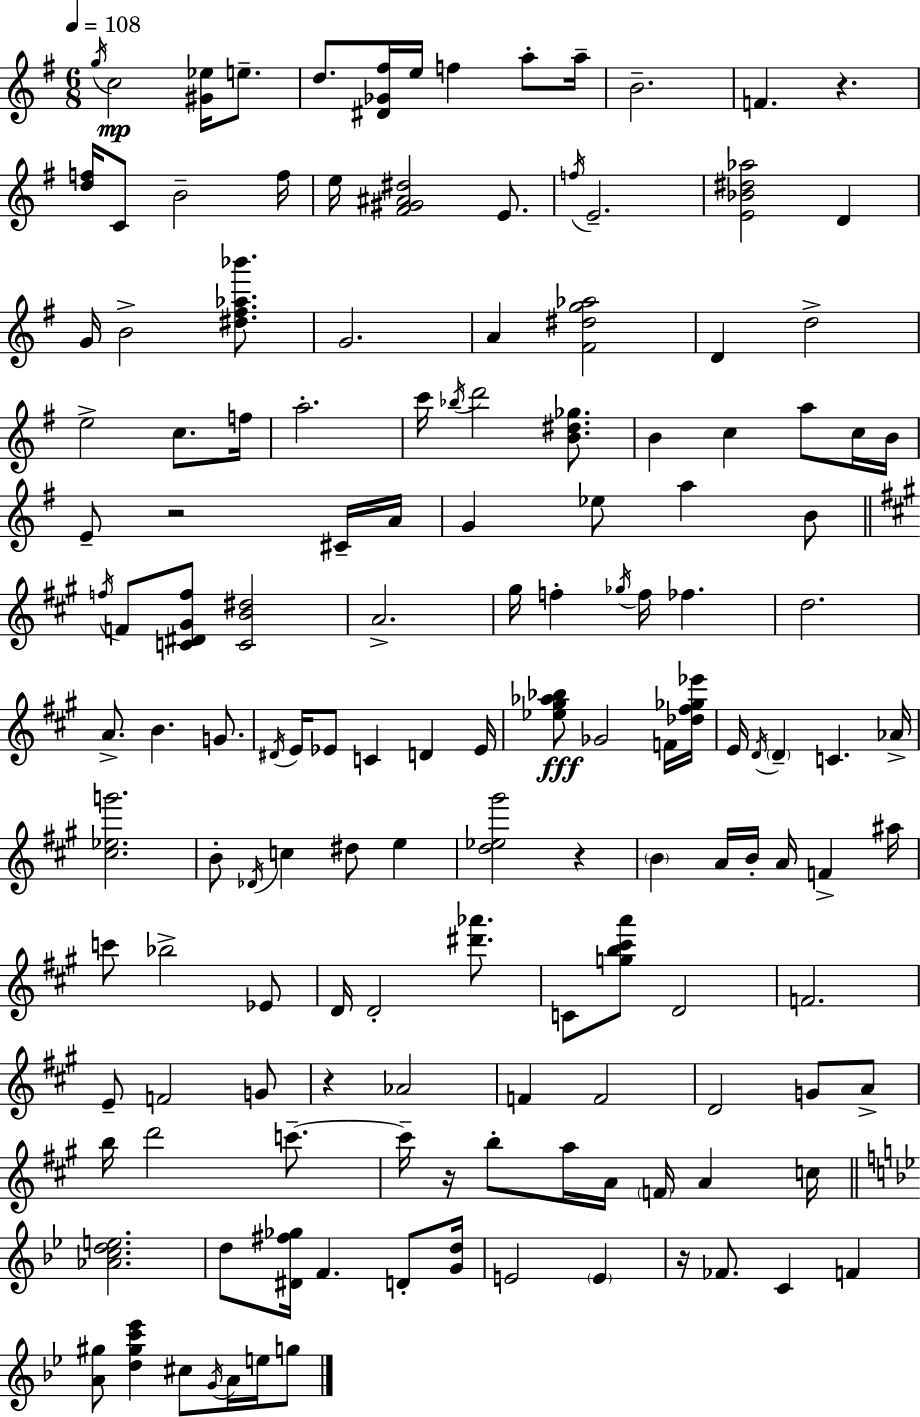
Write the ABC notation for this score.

X:1
T:
M:6/8
L:1/8
Q:1/4=108
K:G
{/g/2} !mp!c4 [^G_e]/2 !tenuto!=e3/2 | d3/2 [^D_Gf]/2 e/2 =f2 .a !tenuto!a/2 | !tenuto!B6 | =F3 z3 |
[d=f]/2 C !tenuto!B4 =f/2 | e/2 [F^G^A^d]4 E3/2 | {/=f/2} !tenuto!E6 | [E_B^d_a]4 =D2 |
G/2 !accent!B4 [^df_a_b']3/2 | G6 | A2 [F^dg_a]4 | D2 !accent!d4 |
!accent!e4 c3/2 =f/2 | .a6 | c'/2 {/_b/2} d'4 [=B^d_g]3/2 | B2 c2 a c/2 B/2 |
!tenuto!E z4 !tenuto!^C/2 A/2 | G2 _e a2 B ||
K:A
{/=f/2} =F [=C^DG=f] [=CB^d]4 | !accent!A6 | g/2 .=f2 {/_g/2} =f/2 _f3 | d6 |
!accent!A3/2 B3 =G3/2 | {/^D/2} E/2 _E =C2 =D2 _E/2 | !fff![_eg_a_b] _G4 =F/2 [_d^f_g_e']/2 | E/2 {/D/2} !tenuto!D2 =C3 !accent!_A/2 |
[c_e=g']6 | .B {/_D/2} =c2 ^d e2 | [d_eg']4 z2 | B2 A/2 .B/2 A/2 !accent!=F2 ^a/2 |
=c' !accent!_b4 _E | D/2 .D4 [^d'_a']3/2 | =C [=gb^c'a'] D4 | =F6 |
!tenuto!E =F4 =G | z2 _A4 | =F2 =F4 | D4 =G !accent!A |
b/2 d'4 !tenuto!=c'3/2- | !tenuto!=c'/2 z/2 .b a/2 A/2 =F/2 A2 =c/2 ||
K:Gm
[_Acd=e]6 | d [^D^f_g]/2 =F3 .=D [=G=d]/2 | =E4 =E2 | z/2 _F3/2 C2 =F2 |
[A^g] [d^gc'e']2 ^c {/=G/2} A/2 =e/2 =g |]